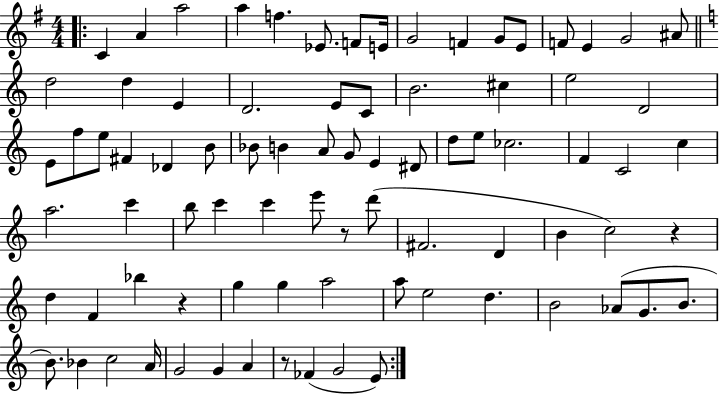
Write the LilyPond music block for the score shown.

{
  \clef treble
  \numericTimeSignature
  \time 4/4
  \key g \major
  \repeat volta 2 { \bar ".|:" c'4 a'4 a''2 | a''4 f''4. ees'8. f'8 e'16 | g'2 f'4 g'8 e'8 | f'8 e'4 g'2 ais'8 | \break \bar "||" \break \key a \minor d''2 d''4 e'4 | d'2. e'8 c'8 | b'2. cis''4 | e''2 d'2 | \break e'8 f''8 e''8 fis'4 des'4 b'8 | bes'8 b'4 a'8 g'8 e'4 dis'8 | d''8 e''8 ces''2. | f'4 c'2 c''4 | \break a''2. c'''4 | b''8 c'''4 c'''4 e'''8 r8 d'''8( | fis'2. d'4 | b'4 c''2) r4 | \break d''4 f'4 bes''4 r4 | g''4 g''4 a''2 | a''8 e''2 d''4. | b'2 aes'8( g'8. b'8. | \break b'8.) bes'4 c''2 a'16 | g'2 g'4 a'4 | r8 fes'4( g'2 e'8) | }
}